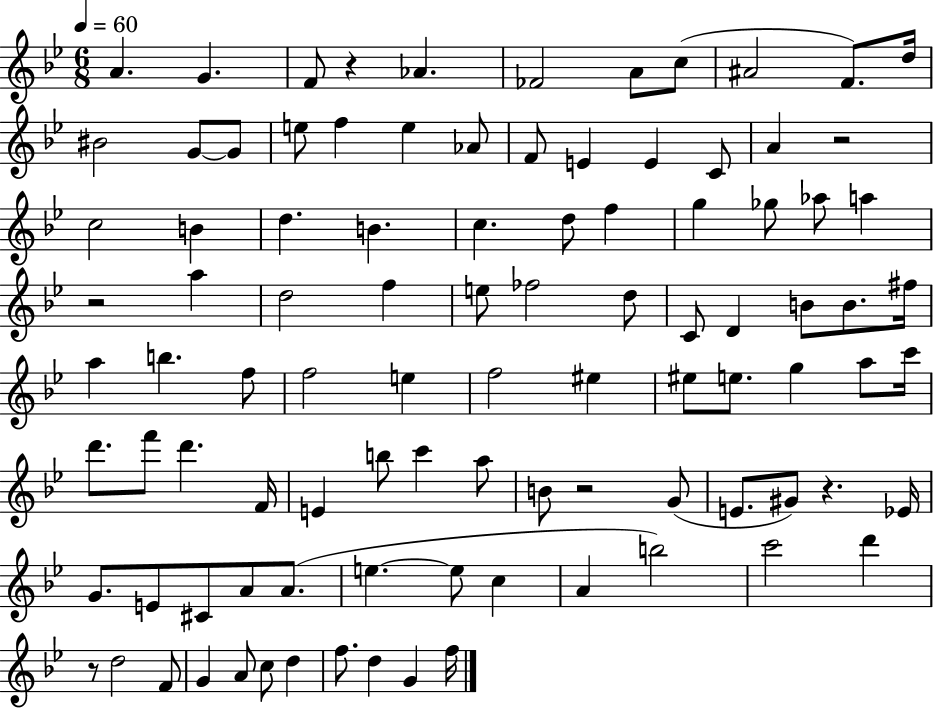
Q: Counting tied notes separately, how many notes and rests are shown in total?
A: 97